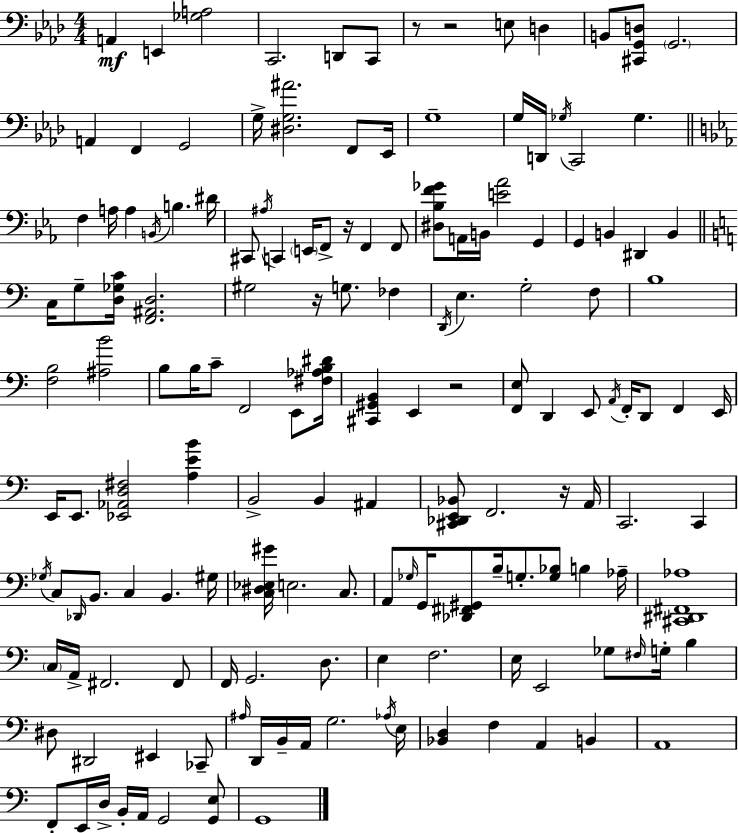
X:1
T:
M:4/4
L:1/8
K:Fm clef=bass
!mf!=A,,2 =E,,2 [_G,=A,]4 | C,,6 =D,, C,, | z z4 =E, =D,2 | =B,, [^C,,G,,=D,] G,,6 |
=A,,2 F,,2 G,,4 | !accent!G,/2 [^D,G,^A]6 F,, E,,/2 | !tenuto!G,8 | G,/2 =D,,/2 {/_G,/2} C,,4 _G,3 ||
K:Eb clef=bass
F,2 =A,/2 =A,2 {/=B,,/2} =B,3 ^D/2 | ^C,, {/^A,/2} =C,,2 =E,,/2 !accent!F,, z/2 F,,2 F,, | [^D,B,F_G] =A,,/2 =B,,/2 [=E_A]4 =G,,2 | G,,2 =B,,2 ^D,,2 =B,,2 ||
K:Am clef=bass
C,/2 !tenuto!G, [D,_G,C]/2 [F,,^A,,D,]6 | ^G,4 z/2 =G,3/2 _F,2 | {/D,,/2} E,3 .G,4 F, | B,8 |
[F,B,]4 [^A,B]4 | B, B,/2 !tenuto!C F,,4 E,, [^F,_A,B,^D]/2 | [^C,,^G,,B,,]2 E,,2 z4 | [F,,E,] D,,2 E,, {/A,,/2} .F,,/2 D,, F,,2 E,,/2 |
E,,/2 E,,3/2 [_E,,_A,,D,^F,]4 [=A,=EB]2 | !accent!B,,4 B,,2 ^A,,2 | [^C,,_D,,E,,_B,,] F,,6 z/2 A,,/2 | C,,6 C,,2 |
{/_G,/2} C, {_D,,/2} B,,3/2 C,2 B,,3 ^G,/2 | [C,^D,_E,^G]/2 =E,6 C,3/2 | A,, {_G,/2} =G,,/2 [_D,,^F,,^G,,] !tenuto!B,/2 .=G,3/2 [=G,_B,] =B,2 !tenuto!_A,/2 | [^C,,^D,,^F,,_A,]8 |
C,/2 !accent!A,,/2 ^F,,6 ^F,, | F,,/2 G,,6 D,3/2 | E,2 F,6 | E,/2 E,,4 _G, {^F,/2} .=G,/2 B,2 |
^D, ^D,,4 ^E,,2 !tenuto!_C,, | {^A,/2} D,,/2 !tenuto!B,,/2 =A,,/2 G,6 {/_A,/2} E,/2 | [_B,,D,]2 F,2 A,,2 =B,,2 | A,,8 |
.F,, E,,/2 !accent!D,/2 .B,,/2 A,,/2 G,,4 [G,,E,] | G,,8 |]